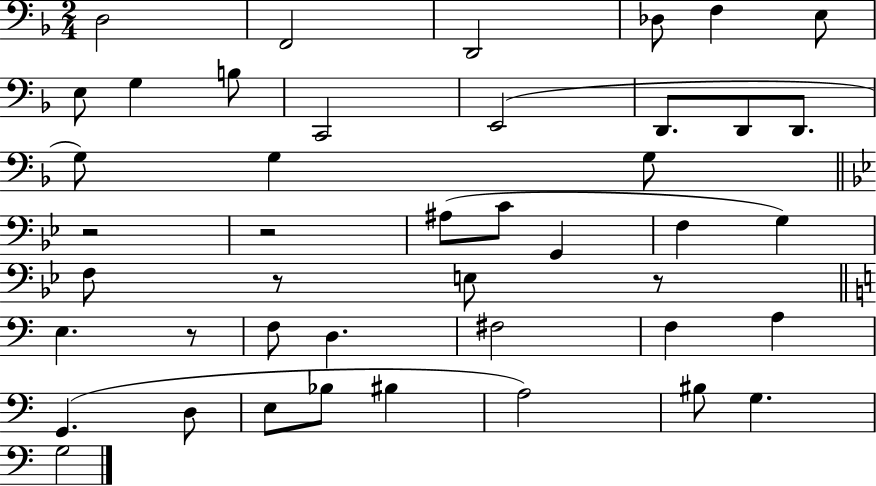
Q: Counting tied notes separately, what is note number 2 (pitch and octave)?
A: F2